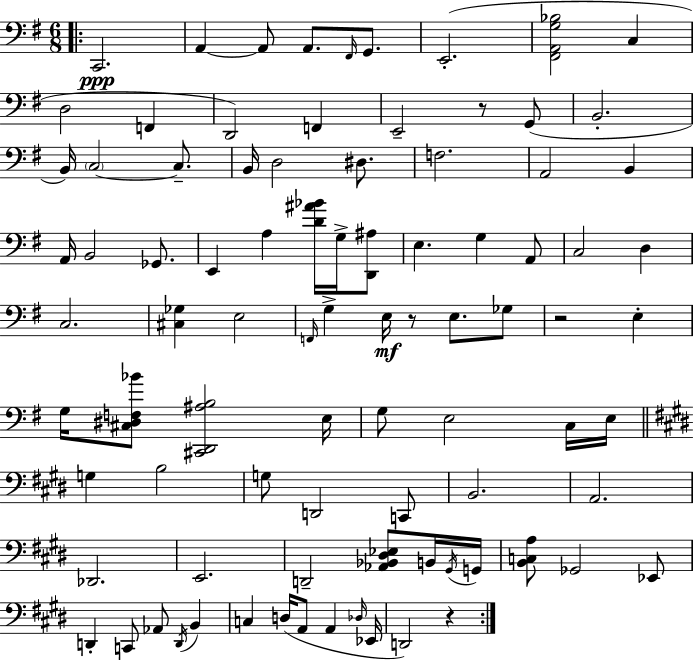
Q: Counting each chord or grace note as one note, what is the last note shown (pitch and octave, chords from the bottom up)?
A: D2